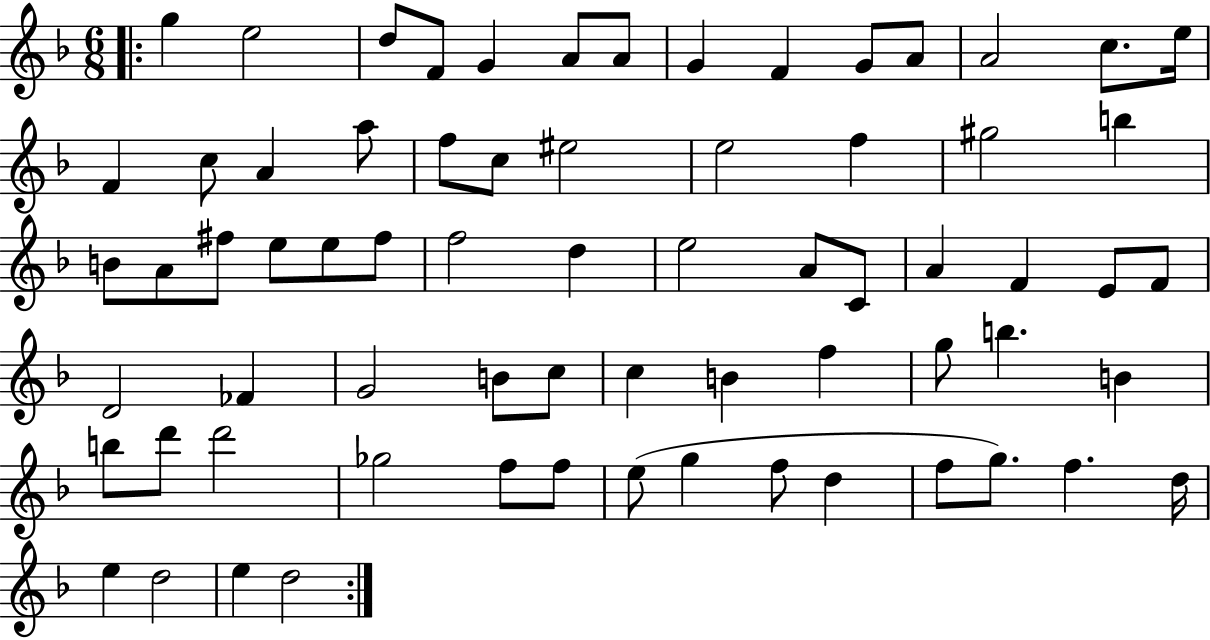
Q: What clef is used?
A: treble